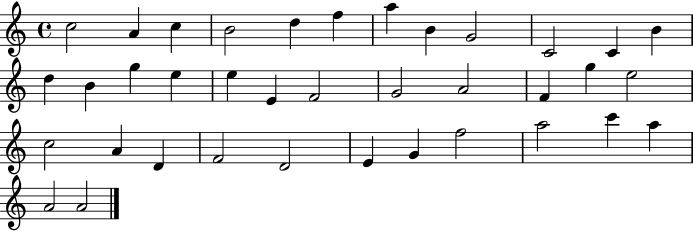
{
  \clef treble
  \time 4/4
  \defaultTimeSignature
  \key c \major
  c''2 a'4 c''4 | b'2 d''4 f''4 | a''4 b'4 g'2 | c'2 c'4 b'4 | \break d''4 b'4 g''4 e''4 | e''4 e'4 f'2 | g'2 a'2 | f'4 g''4 e''2 | \break c''2 a'4 d'4 | f'2 d'2 | e'4 g'4 f''2 | a''2 c'''4 a''4 | \break a'2 a'2 | \bar "|."
}